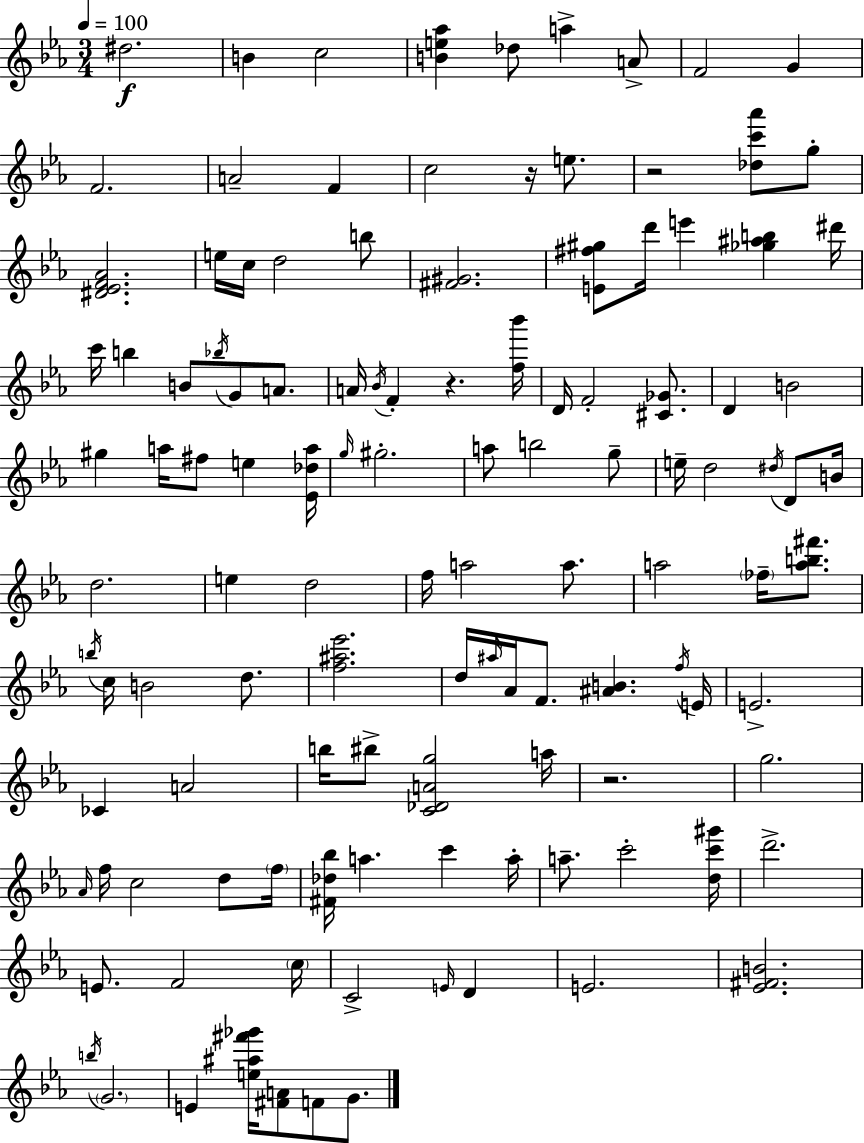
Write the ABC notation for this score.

X:1
T:
M:3/4
L:1/8
Q:1/4=100
K:Eb
!f!^d6 | =B2 c4 | [=B=ea]2 _d !accent!=a2 !accent!=A | F4 G2 |
F6 | !tenuto!=A4 F2 | c4 z/2 =e3/2 | z4 [_dc'a'] .g |
[^DEFA]6 | =e/2 c/2 d4 =b | [^F^G]6 | [=E^f^g] d'/2 =e'2 [_g^a=b]2 ^d'/2 |
c'/2 =b2 =B {/_b/2} G =A3/2 | =A/2 {/B/2} .F2 z3 [fb']/2 | D/2 .F4 [^C_G]3/2 | D2 =B4 |
^g2 =a/2 ^f =e2 [_E_d=a]/2 | {g/2} .^g6 | =a =b4 !tenuto!g | !tenuto!=e/2 d4 {/^d/2} =D =B/2 |
d6 | =e2 d4 | f/2 =a4 =a3/2 | =a4 !tenuto!_f/2 [=a=b^f']3/2 |
{/=b/2} c/2 =B4 d3/2 | [f^ae']6 | d/2 {^a/2} _A/2 F3/2 [^A=B]3 {/f/2} =E/2 | !accent!=E6 |
_C2 =A4 | =b/2 !accent!^b [C_D=Ag]4 =a/2 | z6 | g6 |
{A/2} f/2 c4 d f/2 | [^F_db]/2 =a3 c'2 .=a/2 | !tenuto!=a3/2 .c'4 [dc'^g']/2 | !accent!d'6 |
=E3/2 F4 c/2 | !accent!C4 {=E/2} D2 | =E6 | [E^F=B]6 |
{/=b/2} G6 | =E2 [=e^a^f'_g']/2 [^F=A] =F =G3/2 |]